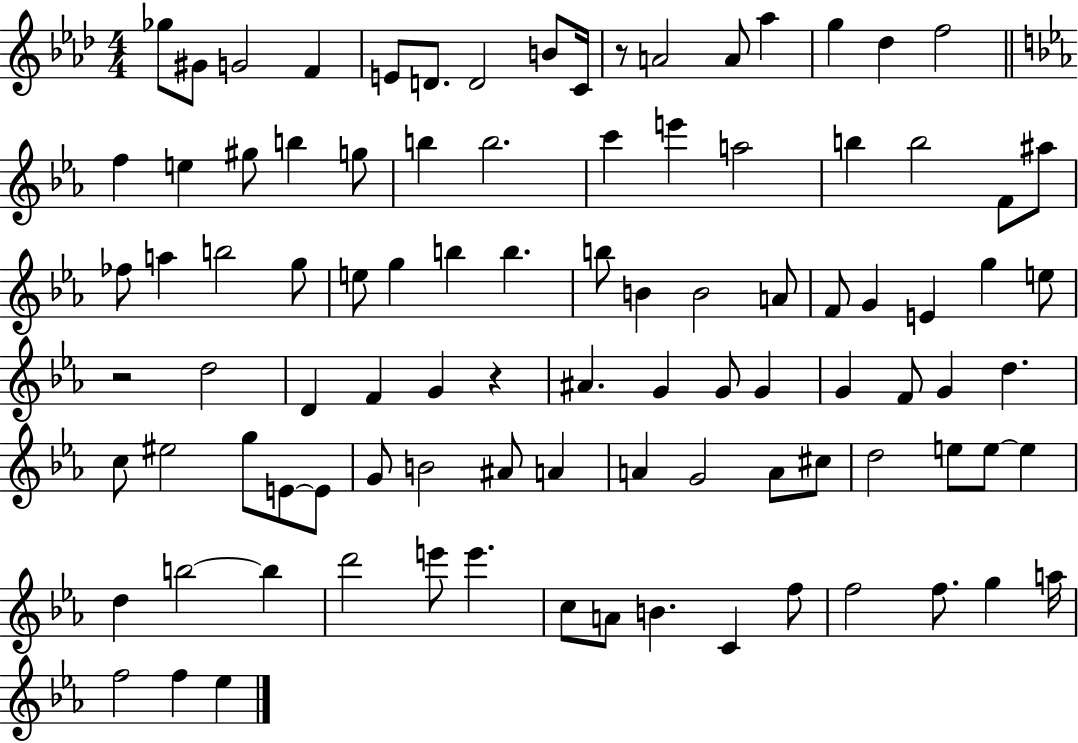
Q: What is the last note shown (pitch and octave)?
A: Eb5